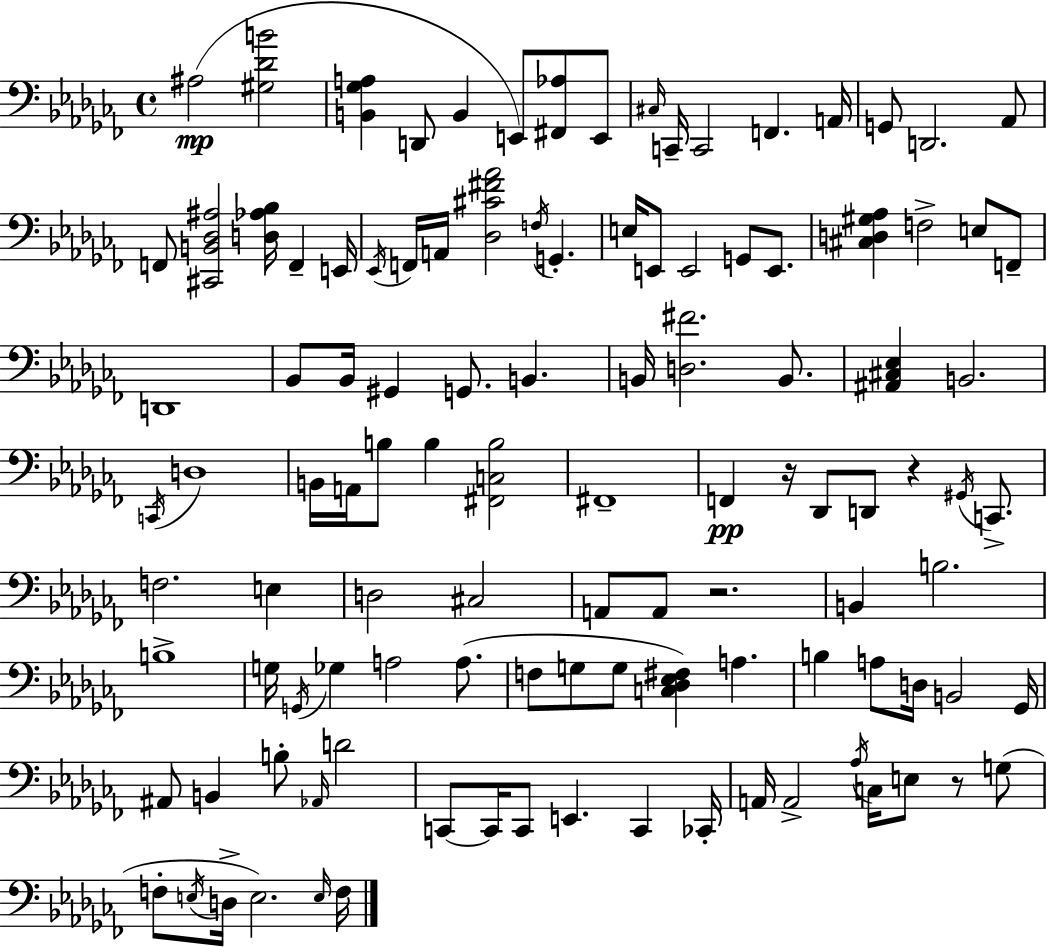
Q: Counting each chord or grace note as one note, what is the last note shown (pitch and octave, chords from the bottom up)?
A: F3